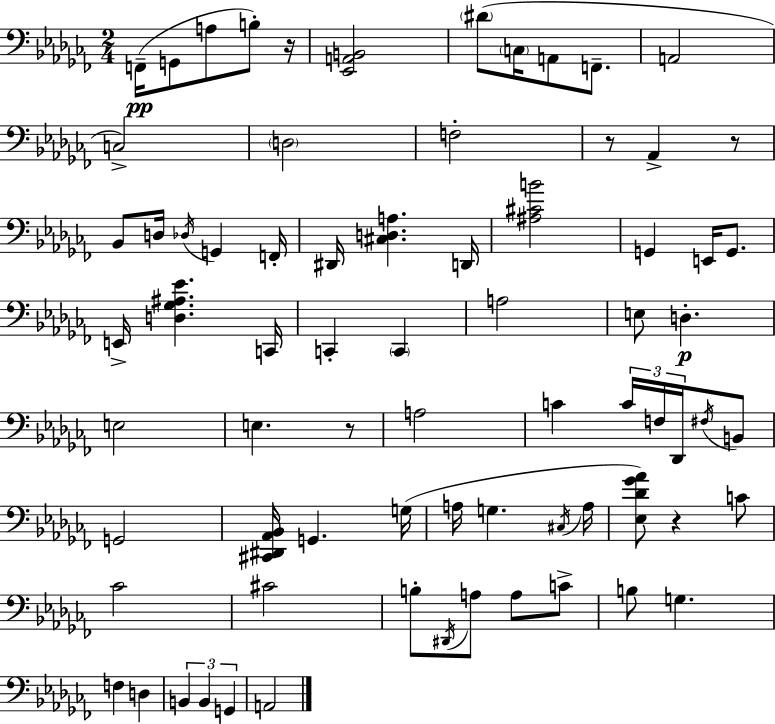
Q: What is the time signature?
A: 2/4